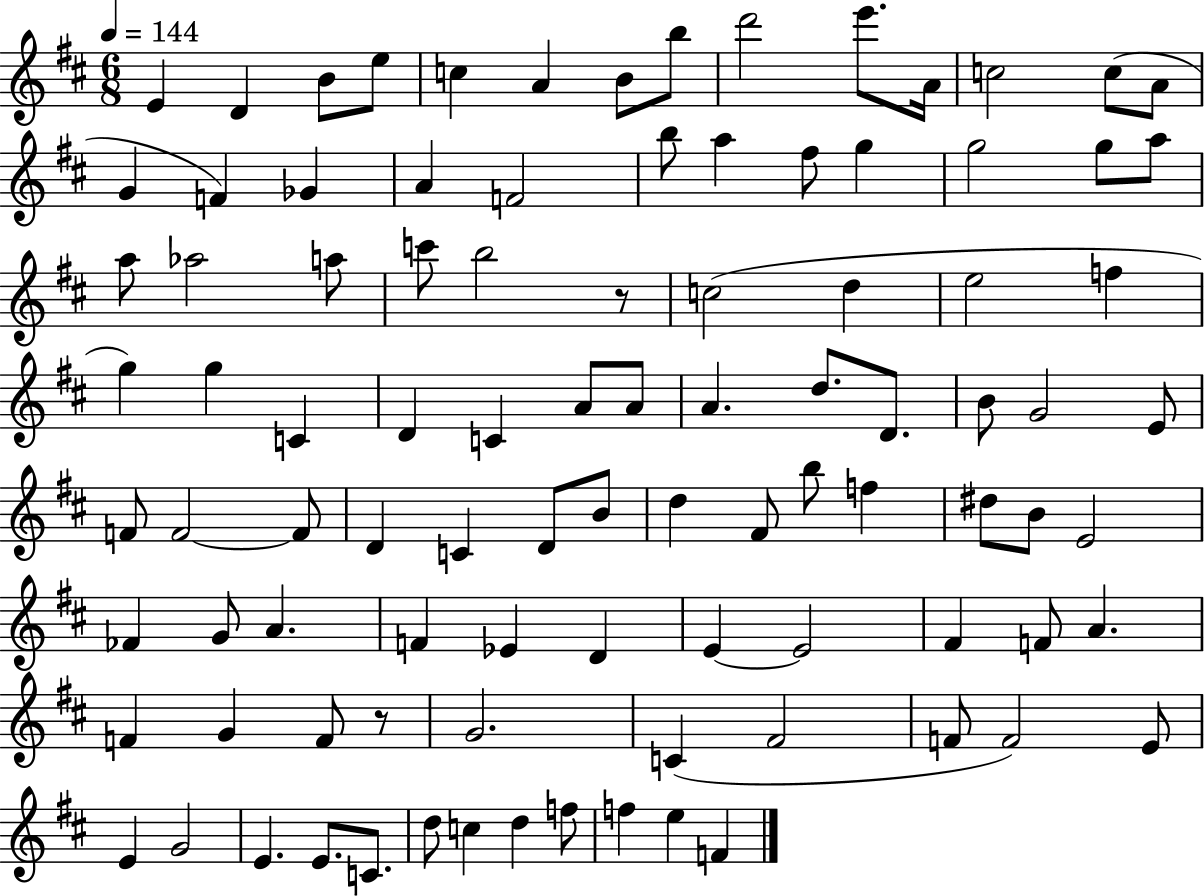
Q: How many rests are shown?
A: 2